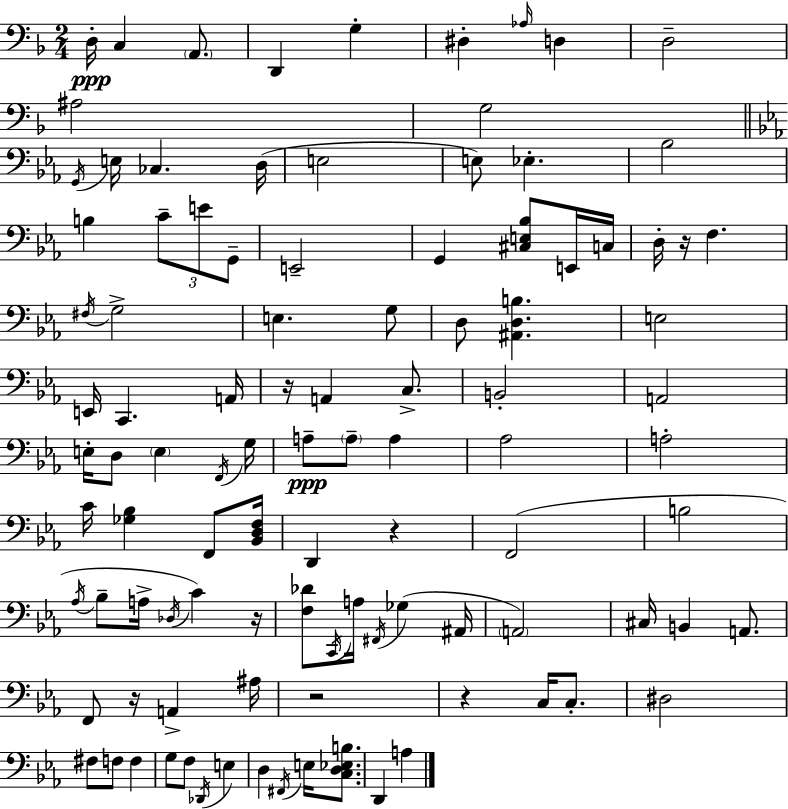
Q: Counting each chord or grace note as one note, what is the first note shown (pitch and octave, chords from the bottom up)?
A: D3